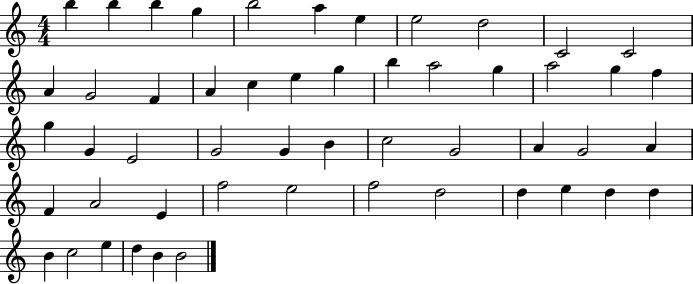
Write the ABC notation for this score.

X:1
T:
M:4/4
L:1/8
K:C
b2 b2 b2 g2 | b4 a2 e2 | e4 d4 | C4 C4 |
A2 G4 F2 | A2 c2 e2 g2 | b2 a4 g2 | a4 g2 f2 |
g2 G2 E4 | G4 G2 B2 | c4 G4 | A2 G4 A2 |
F2 A4 E2 | f4 e4 | f4 d4 | d2 e2 d2 d2 |
B2 c4 e2 | d2 B2 B4 |]